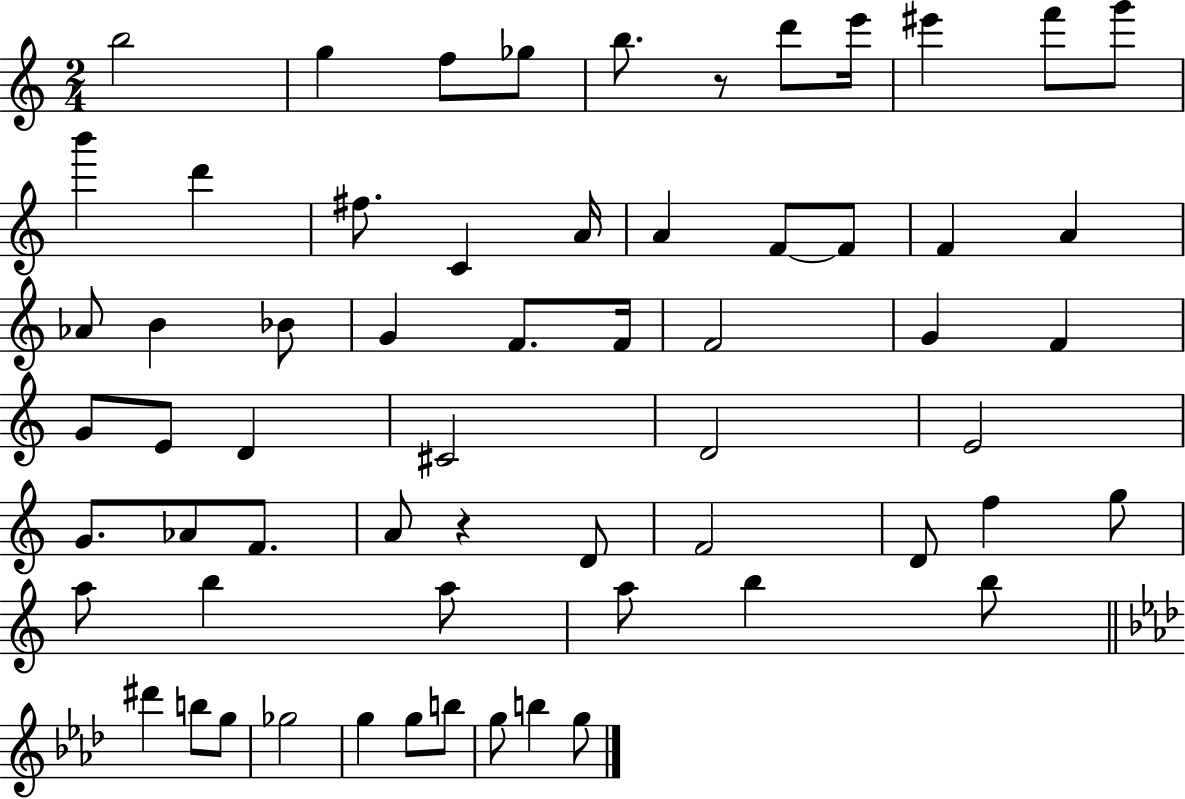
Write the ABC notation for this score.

X:1
T:
M:2/4
L:1/8
K:C
b4 | g2 f _g | b3/2 z d' e'/2 | ^e'2 f' g' |
b'2 d'2 | ^f3/2 C2 A/2 | A2 F- F | F2 A2 |
_A B2 _B | G2 F3/2 F/2 | F4 | G2 F2 |
G E D2 | ^C4 | D4 | E4 |
G3/2 _A F3/2 | A z2 D | F4 | D f2 g |
a b2 a | a b2 b ||
K:Ab
^d'2 =b g | _g4 | g2 g =b | g =b2 g |]